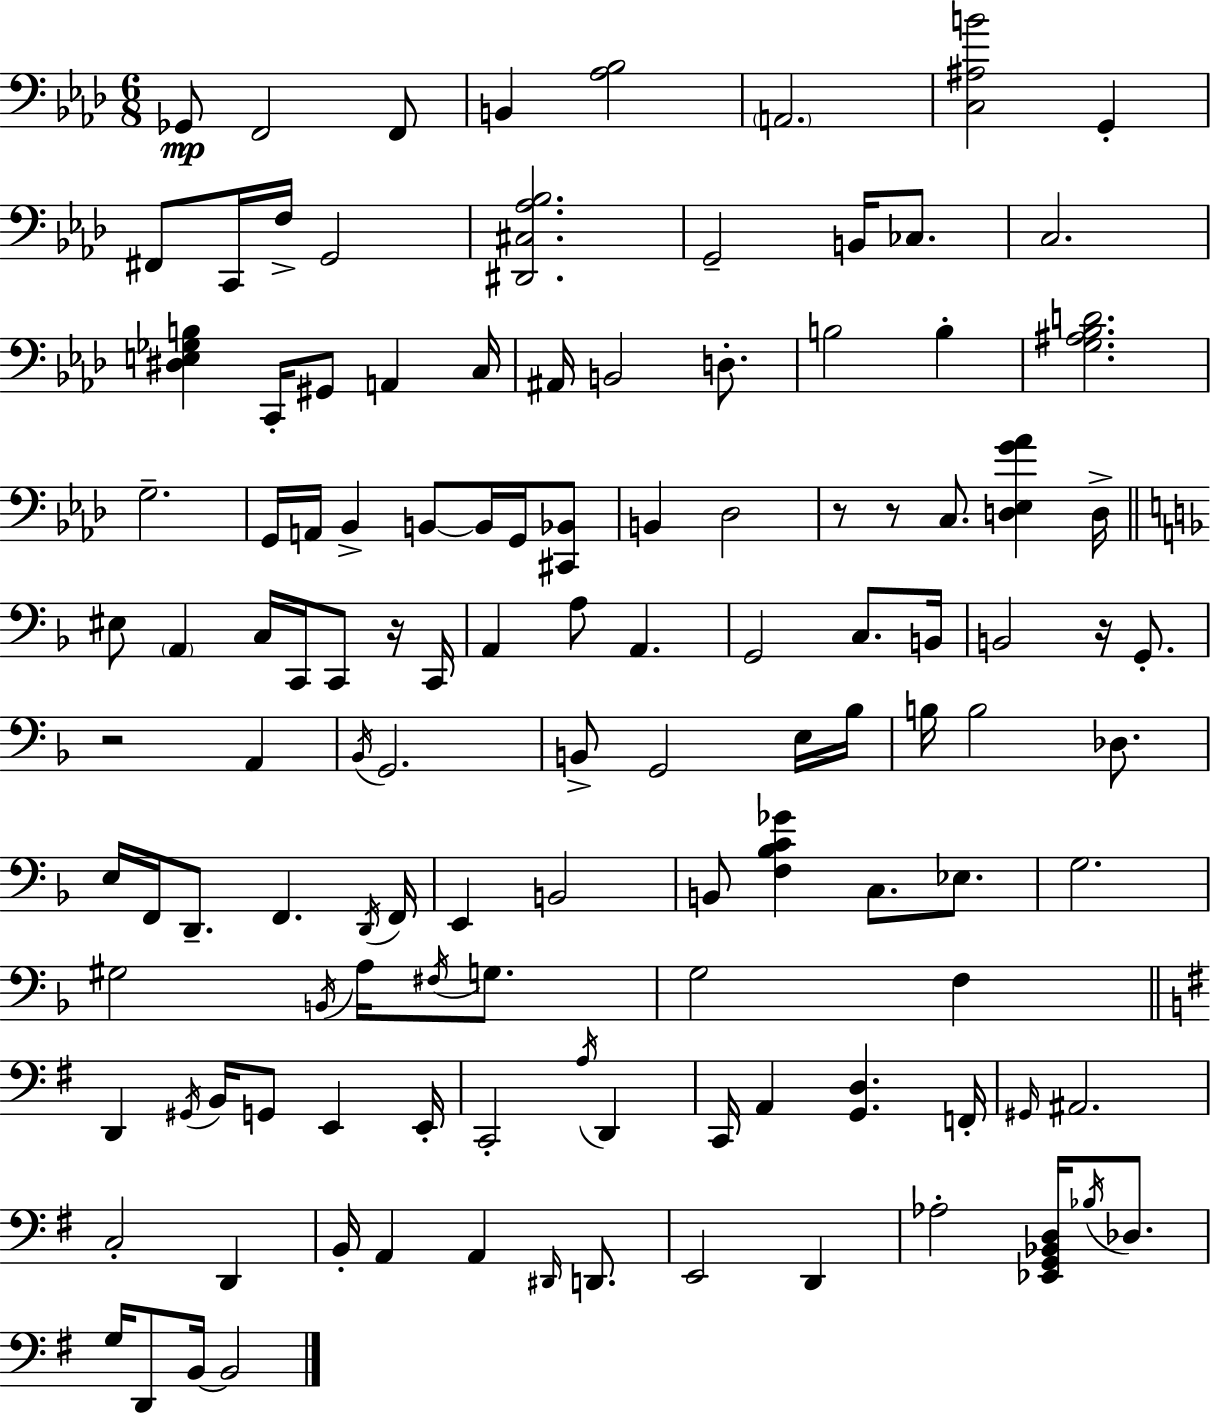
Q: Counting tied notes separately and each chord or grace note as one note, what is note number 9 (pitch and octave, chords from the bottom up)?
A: F#2